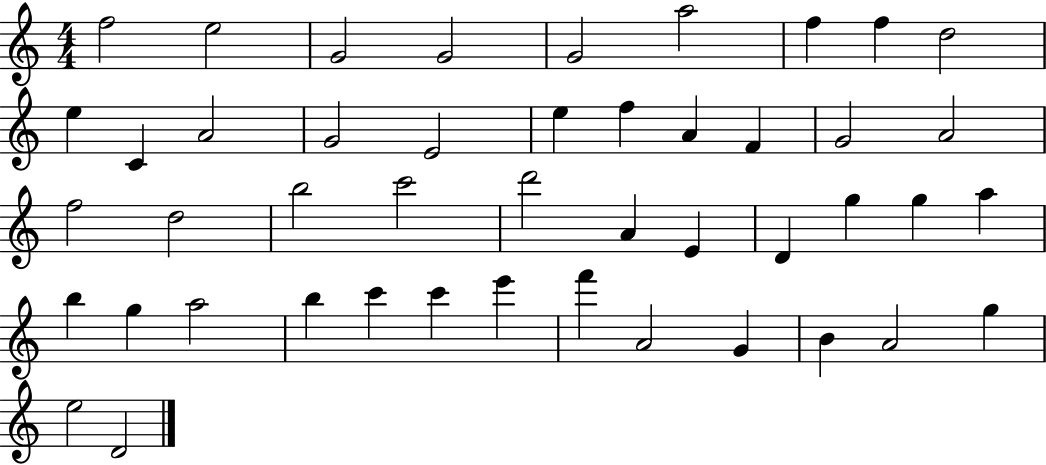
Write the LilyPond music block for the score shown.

{
  \clef treble
  \numericTimeSignature
  \time 4/4
  \key c \major
  f''2 e''2 | g'2 g'2 | g'2 a''2 | f''4 f''4 d''2 | \break e''4 c'4 a'2 | g'2 e'2 | e''4 f''4 a'4 f'4 | g'2 a'2 | \break f''2 d''2 | b''2 c'''2 | d'''2 a'4 e'4 | d'4 g''4 g''4 a''4 | \break b''4 g''4 a''2 | b''4 c'''4 c'''4 e'''4 | f'''4 a'2 g'4 | b'4 a'2 g''4 | \break e''2 d'2 | \bar "|."
}